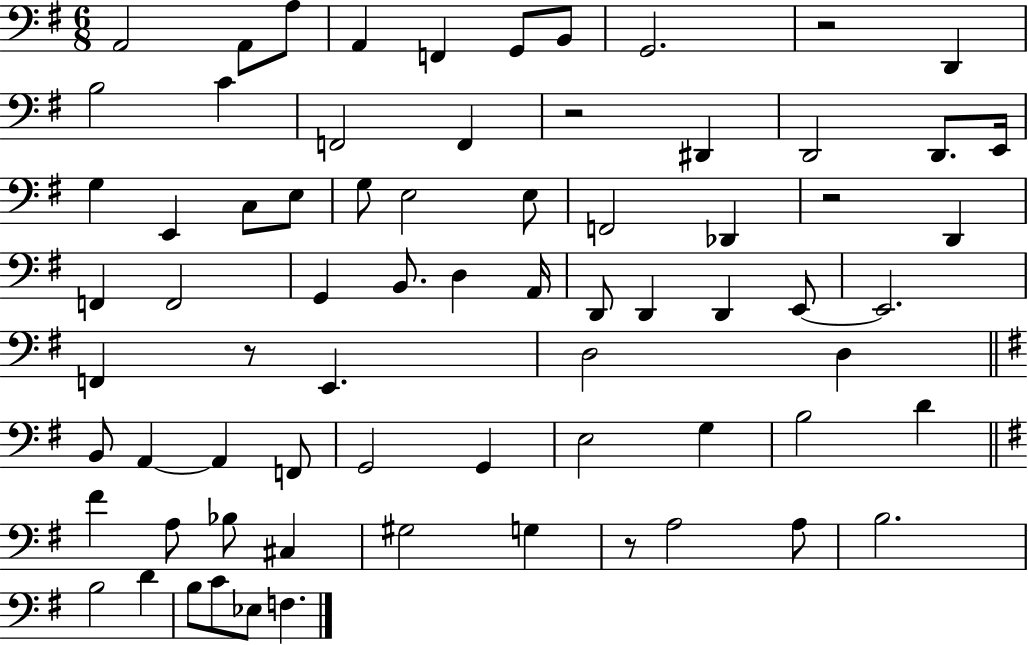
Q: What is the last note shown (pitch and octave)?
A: F3